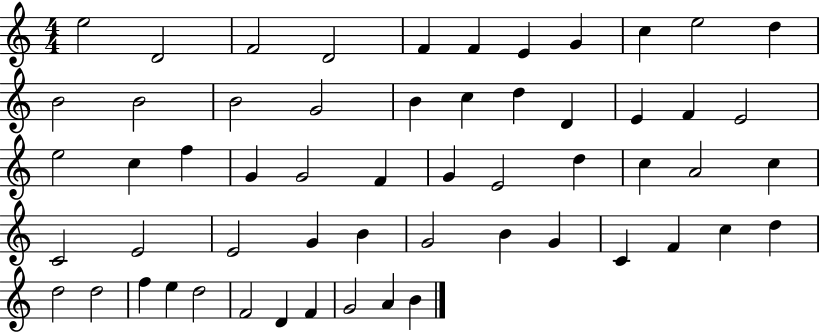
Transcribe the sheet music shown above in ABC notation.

X:1
T:
M:4/4
L:1/8
K:C
e4 D4 | F4 D4 | F2 F2 E2 G2 | c2 e4 d2 |
B4 B4 | B4 G4 | B2 c2 d2 D2 | E2 F2 E4 |
e4 c2 f2 | G2 G4 F2 | G2 E4 d2 | c2 A4 c2 |
C4 E4 | E4 G2 B2 | G4 B2 G2 | C2 F2 c2 d2 |
d4 d4 | f2 e2 d4 | F4 D2 F2 | G4 A2 B2 |]